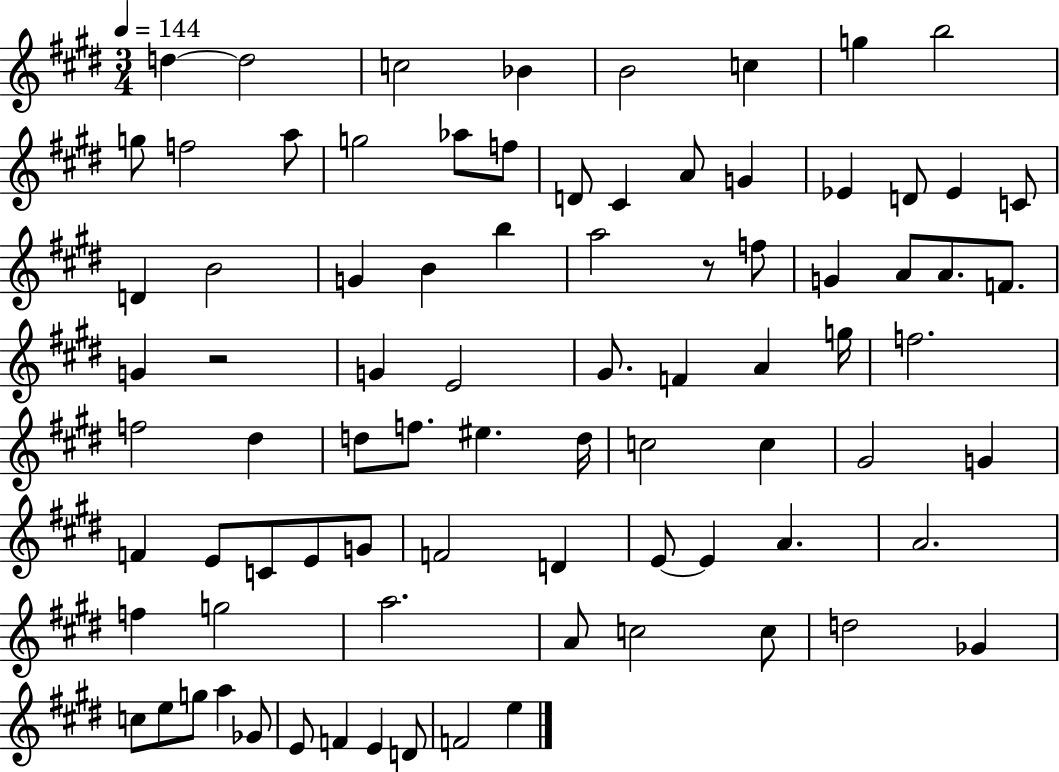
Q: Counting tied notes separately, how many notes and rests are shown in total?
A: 83